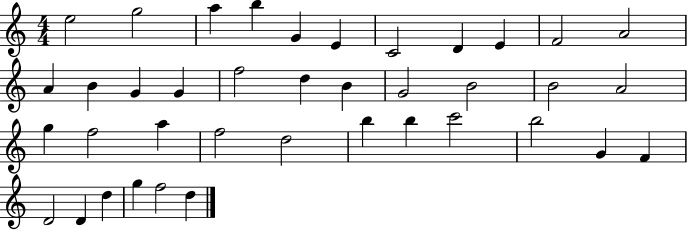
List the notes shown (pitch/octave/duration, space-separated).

E5/h G5/h A5/q B5/q G4/q E4/q C4/h D4/q E4/q F4/h A4/h A4/q B4/q G4/q G4/q F5/h D5/q B4/q G4/h B4/h B4/h A4/h G5/q F5/h A5/q F5/h D5/h B5/q B5/q C6/h B5/h G4/q F4/q D4/h D4/q D5/q G5/q F5/h D5/q